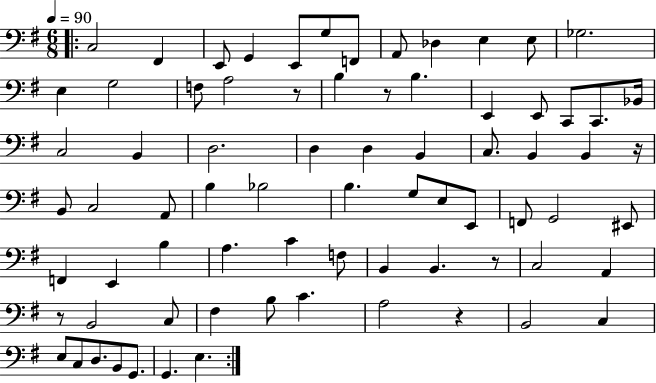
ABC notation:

X:1
T:
M:6/8
L:1/8
Q:1/4=90
K:G clef=bass
|: C,4 F,,2 | E,, G,,2 E,, G, =F,, | A,, _D,2 E,2 E, | _G,6 |
E,2 G,4 | =F, A,4 z | B,2 z B,3 | E,,2 E,, C,, C,,3/2 _B,,/2 |
C,4 B,,2 | D,6 | D,2 D,2 B,,2 | C,3/2 B,,2 B,,2 z/2 |
B,, C,4 A,, | B,2 _B,4 | B,3 G, E, E,, | =F,, G,,4 ^E,, |
=F,,2 E,,2 B,2 | A,3 C2 =F, | B,,2 B,,3 z | C,4 A,,2 |
z B,,4 C, | F,2 B, C3 | A,4 z2 | B,,4 C,2 |
E, C, D,3/2 B,, G,,3/2 | G,,3 E,3 :|